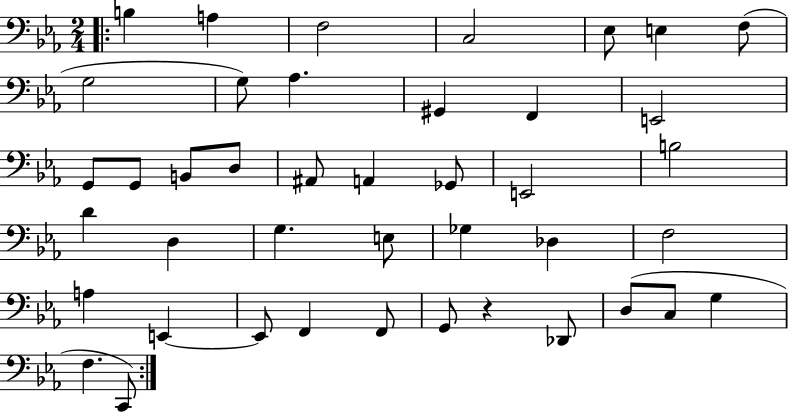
B3/q A3/q F3/h C3/h Eb3/e E3/q F3/e G3/h G3/e Ab3/q. G#2/q F2/q E2/h G2/e G2/e B2/e D3/e A#2/e A2/q Gb2/e E2/h B3/h D4/q D3/q G3/q. E3/e Gb3/q Db3/q F3/h A3/q E2/q E2/e F2/q F2/e G2/e R/q Db2/e D3/e C3/e G3/q F3/q. C2/e